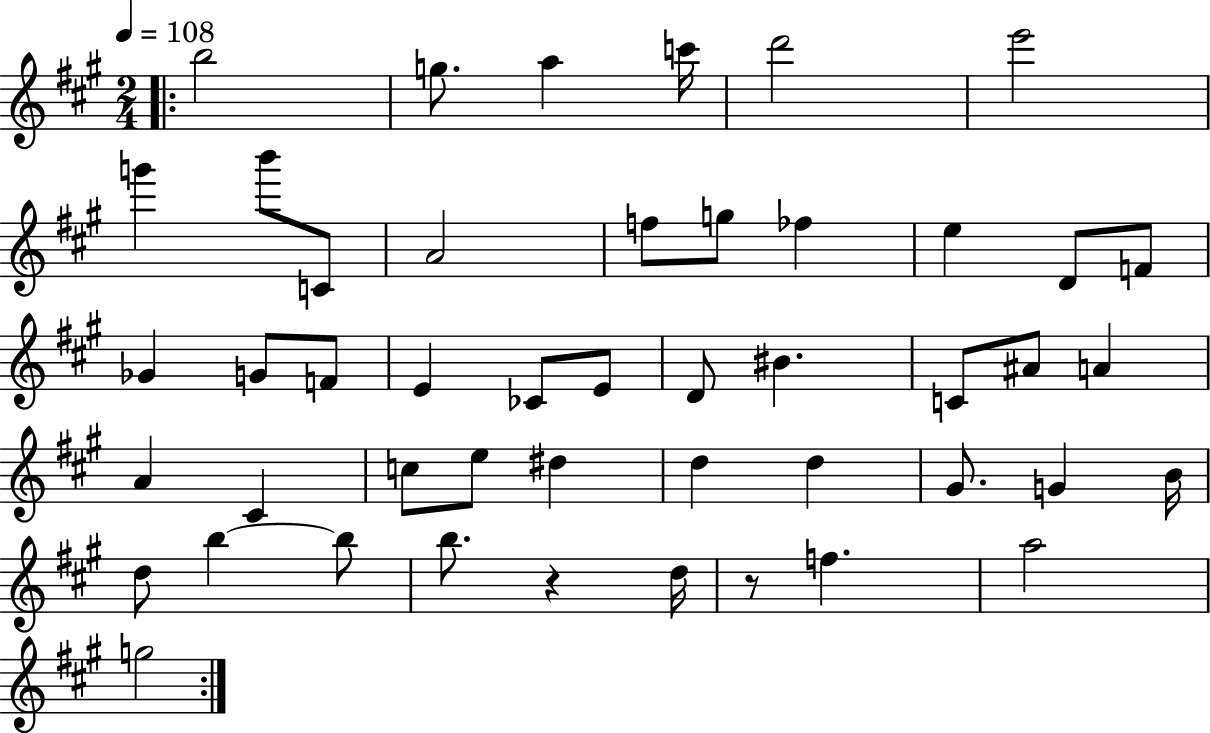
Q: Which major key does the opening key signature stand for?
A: A major